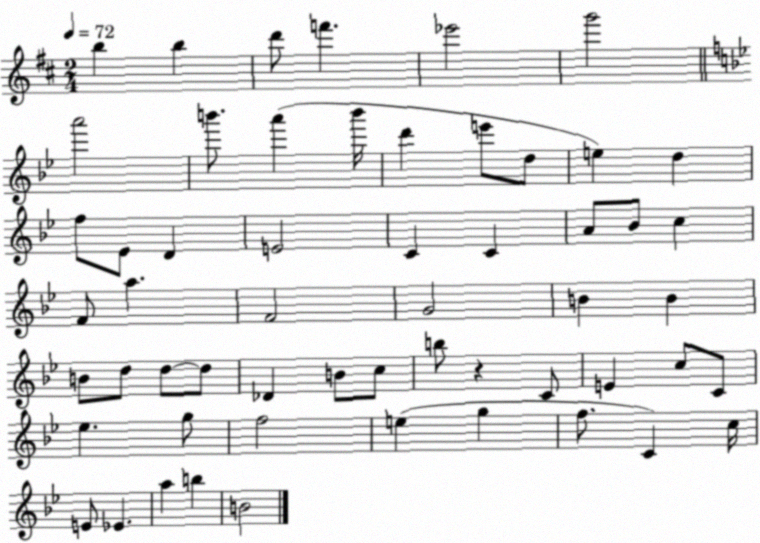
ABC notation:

X:1
T:
M:2/4
L:1/8
Q:1/4=72
K:D
b2 b2 | d' =f'3 | _e'4 | g'4 ||
K:Bb
a'4 | =b'3/2 (a'2 =b'/2 | d'2 =e' d | =e2) d2 |
f E D2 | =E4 | C2 C2 | A B c2 |
F a3 | F4 | G4 | =B2 =B2 |
=B d d- d | _D2 =B c | =b z2 C | =E2 c C |
e3 g | f4 | (=e2 g2 | f3/2 C2) c/2 |
=E _E3 | a2 =b2 | =B4 |]